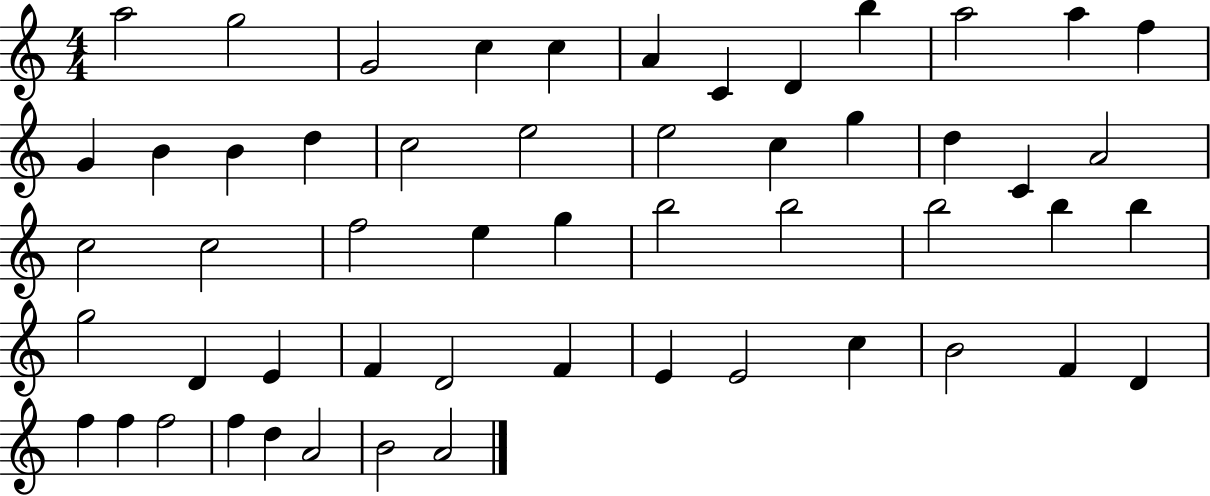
{
  \clef treble
  \numericTimeSignature
  \time 4/4
  \key c \major
  a''2 g''2 | g'2 c''4 c''4 | a'4 c'4 d'4 b''4 | a''2 a''4 f''4 | \break g'4 b'4 b'4 d''4 | c''2 e''2 | e''2 c''4 g''4 | d''4 c'4 a'2 | \break c''2 c''2 | f''2 e''4 g''4 | b''2 b''2 | b''2 b''4 b''4 | \break g''2 d'4 e'4 | f'4 d'2 f'4 | e'4 e'2 c''4 | b'2 f'4 d'4 | \break f''4 f''4 f''2 | f''4 d''4 a'2 | b'2 a'2 | \bar "|."
}